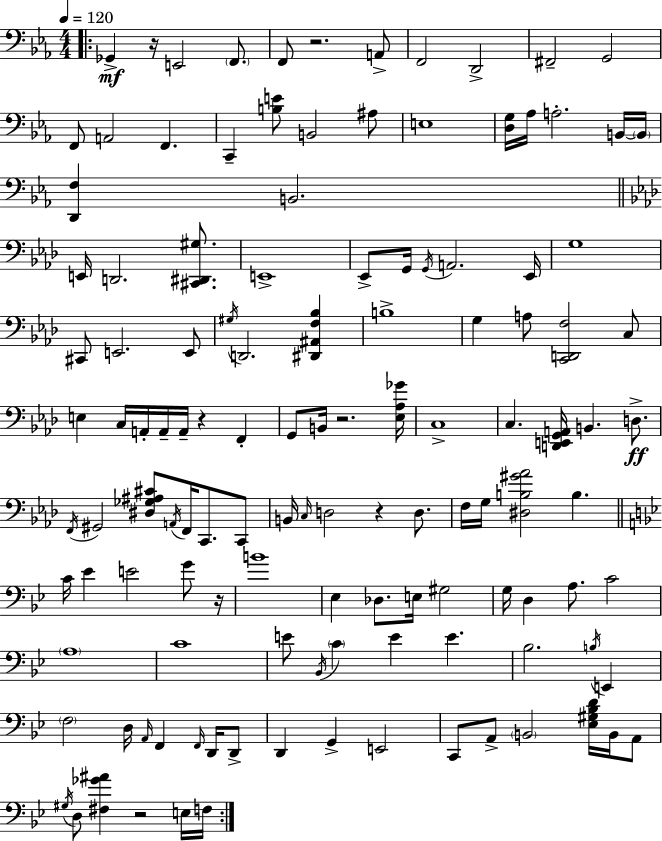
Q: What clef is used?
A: bass